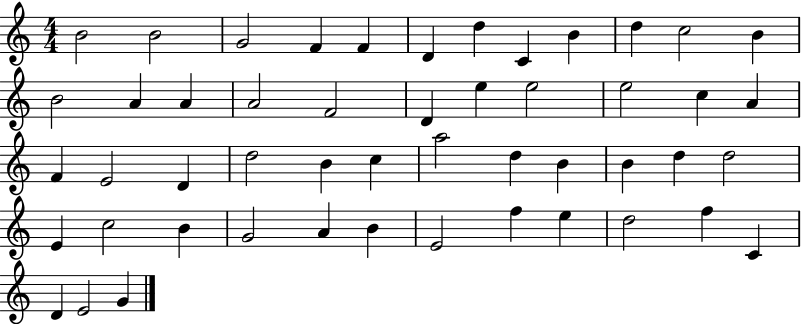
{
  \clef treble
  \numericTimeSignature
  \time 4/4
  \key c \major
  b'2 b'2 | g'2 f'4 f'4 | d'4 d''4 c'4 b'4 | d''4 c''2 b'4 | \break b'2 a'4 a'4 | a'2 f'2 | d'4 e''4 e''2 | e''2 c''4 a'4 | \break f'4 e'2 d'4 | d''2 b'4 c''4 | a''2 d''4 b'4 | b'4 d''4 d''2 | \break e'4 c''2 b'4 | g'2 a'4 b'4 | e'2 f''4 e''4 | d''2 f''4 c'4 | \break d'4 e'2 g'4 | \bar "|."
}